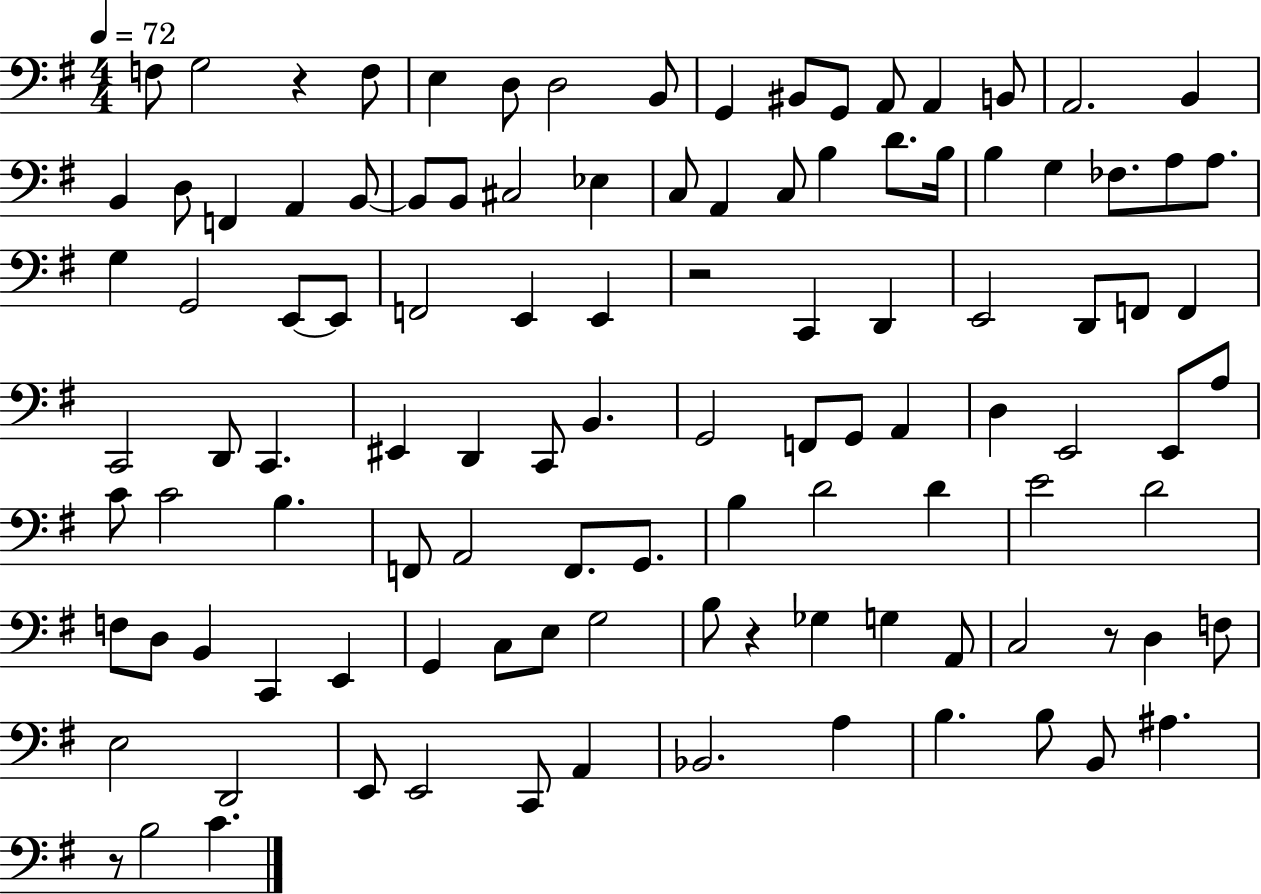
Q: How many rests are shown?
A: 5